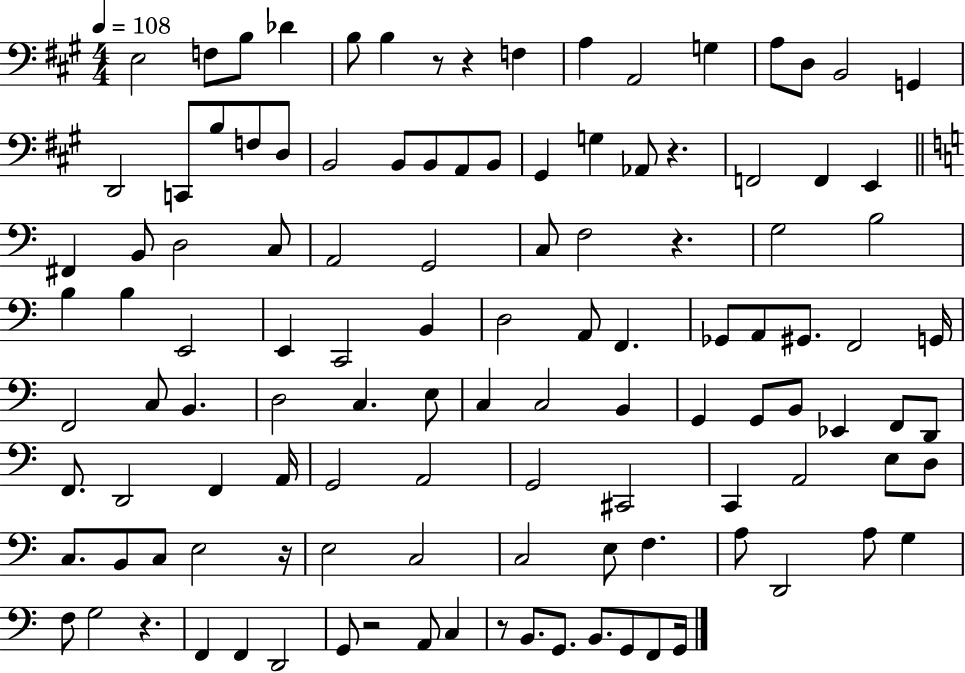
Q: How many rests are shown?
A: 8